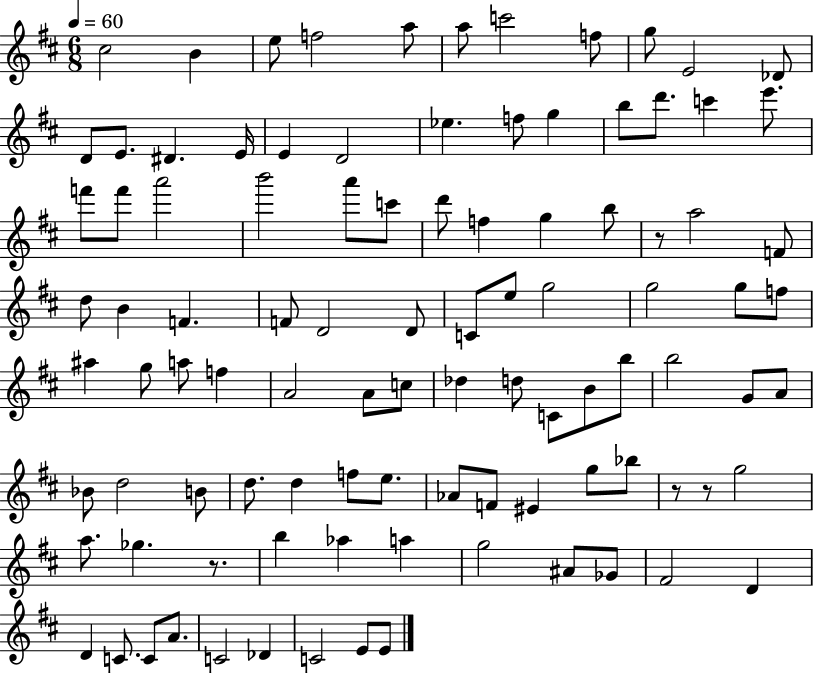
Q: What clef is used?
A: treble